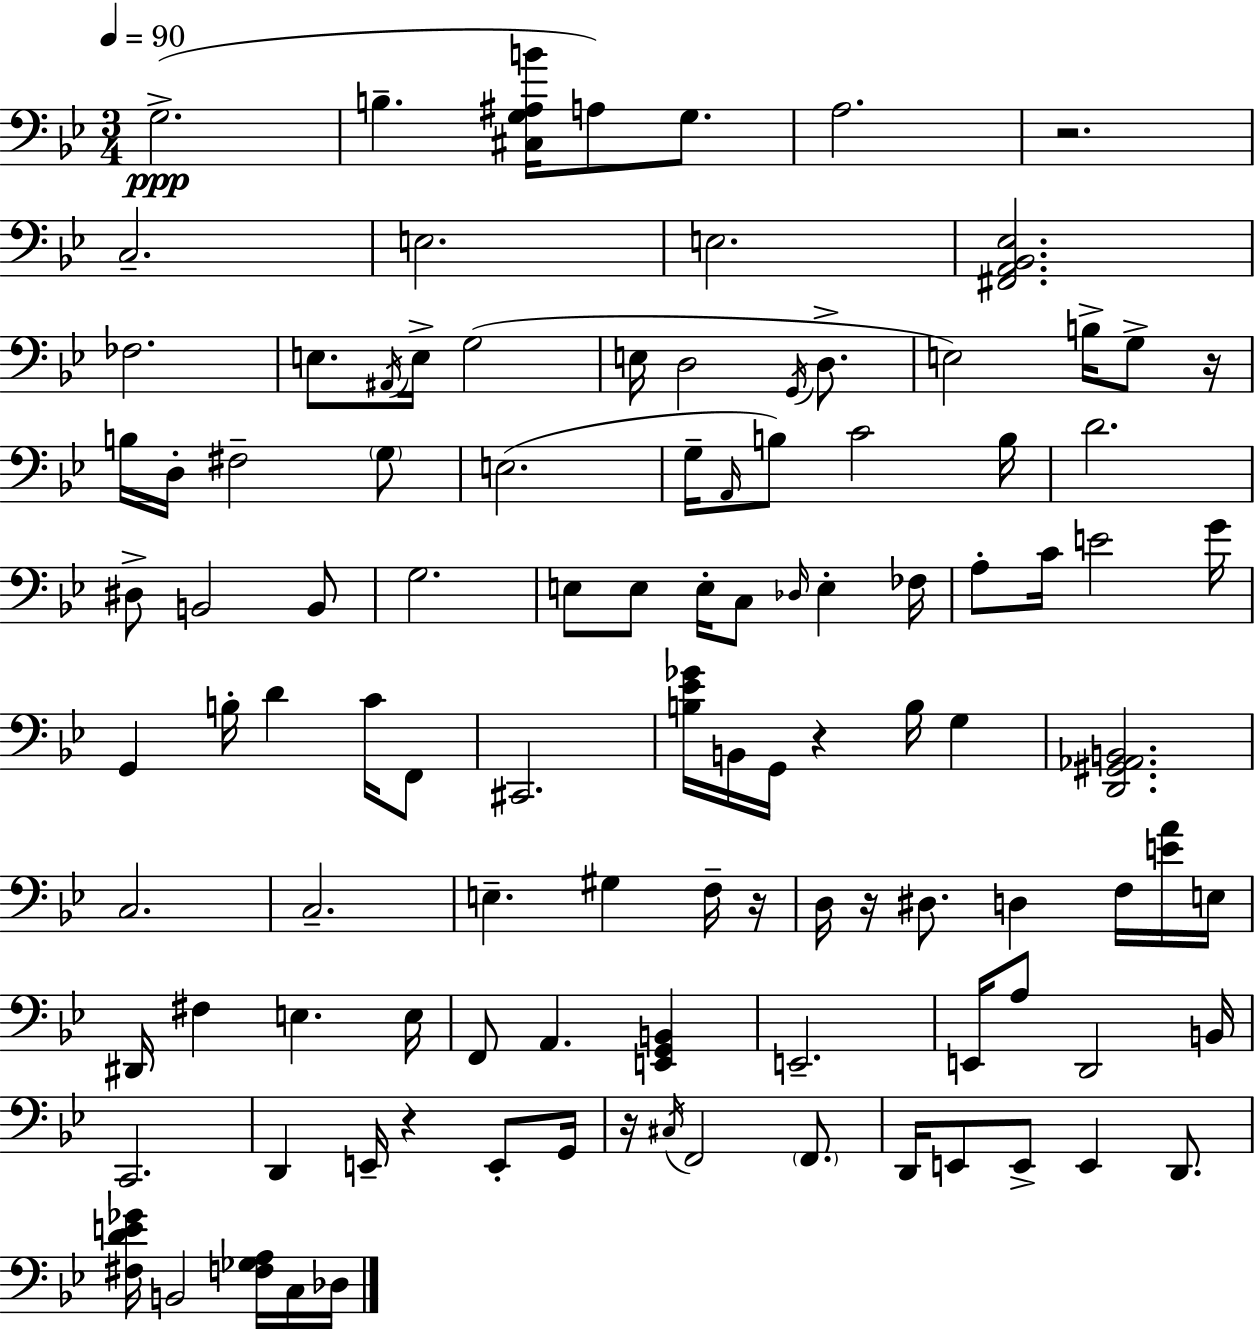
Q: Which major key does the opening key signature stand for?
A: Bb major